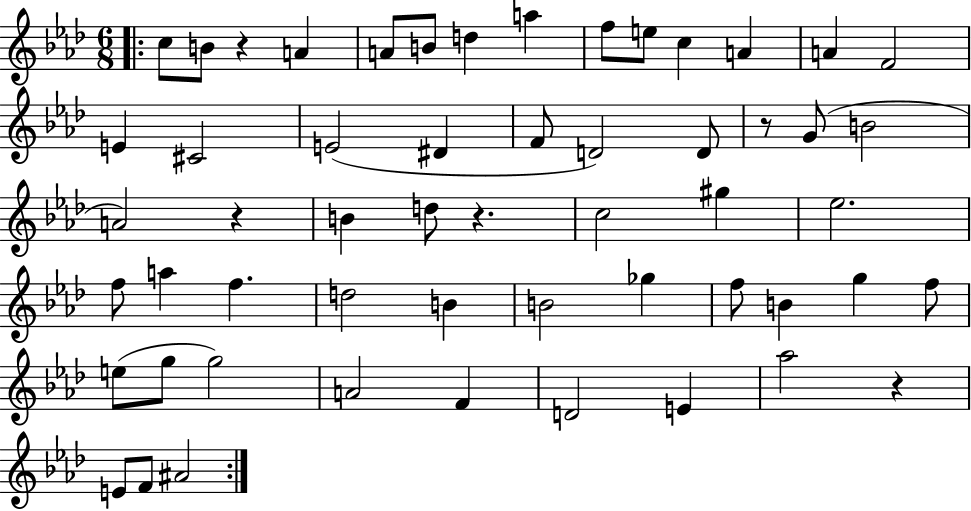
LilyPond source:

{
  \clef treble
  \numericTimeSignature
  \time 6/8
  \key aes \major
  \repeat volta 2 { \bar ".|:" c''8 b'8 r4 a'4 | a'8 b'8 d''4 a''4 | f''8 e''8 c''4 a'4 | a'4 f'2 | \break e'4 cis'2 | e'2( dis'4 | f'8 d'2) d'8 | r8 g'8( b'2 | \break a'2) r4 | b'4 d''8 r4. | c''2 gis''4 | ees''2. | \break f''8 a''4 f''4. | d''2 b'4 | b'2 ges''4 | f''8 b'4 g''4 f''8 | \break e''8( g''8 g''2) | a'2 f'4 | d'2 e'4 | aes''2 r4 | \break e'8 f'8 ais'2 | }
}